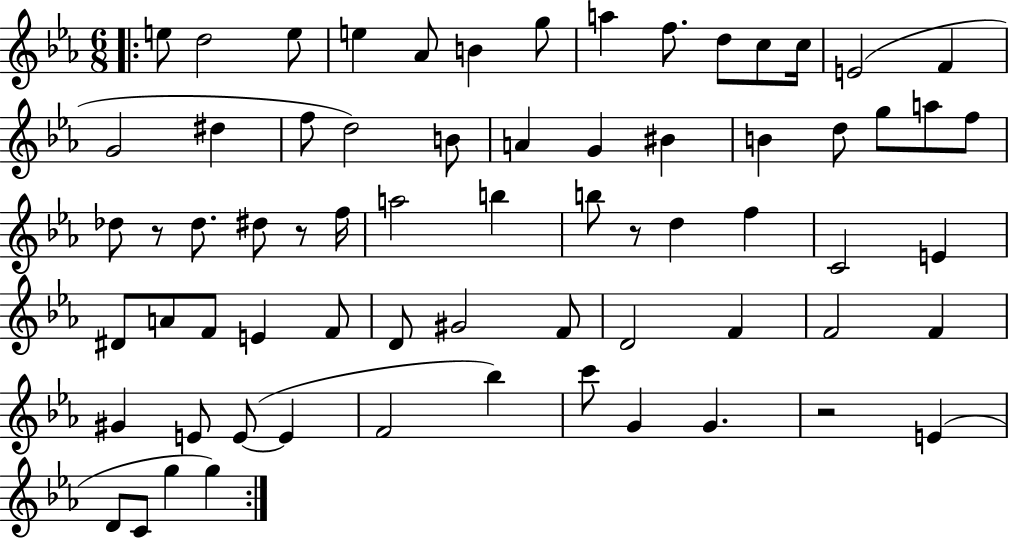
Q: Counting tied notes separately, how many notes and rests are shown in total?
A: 68